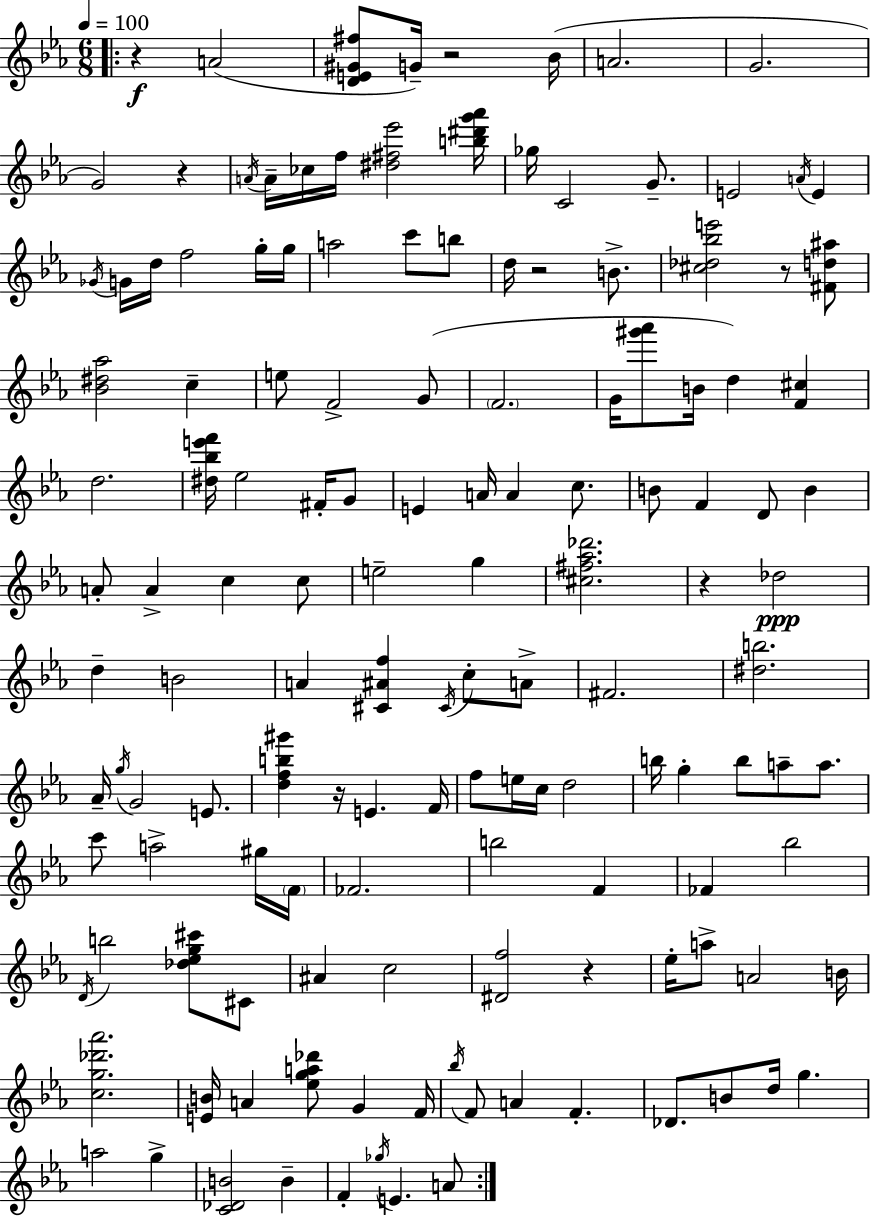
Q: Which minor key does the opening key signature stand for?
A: C minor